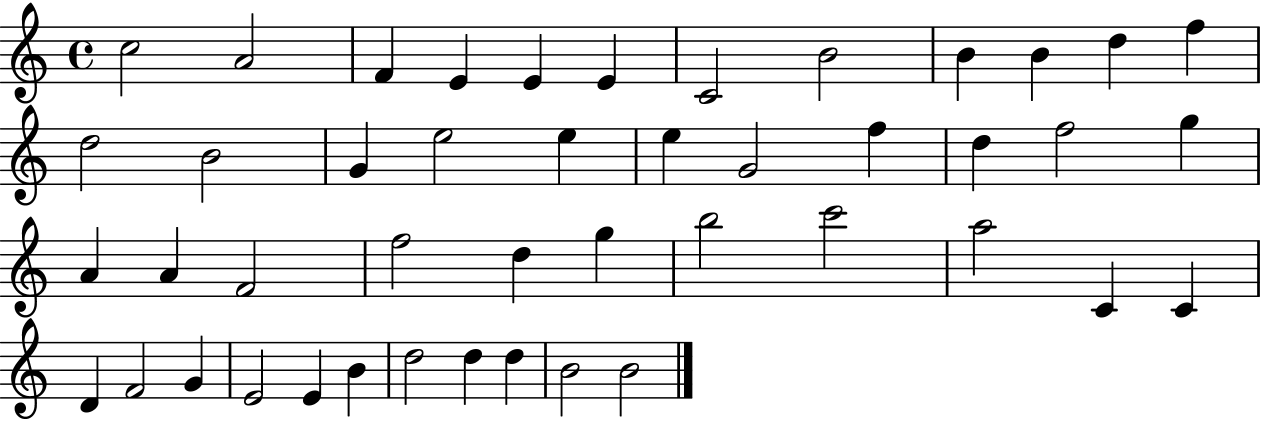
C5/h A4/h F4/q E4/q E4/q E4/q C4/h B4/h B4/q B4/q D5/q F5/q D5/h B4/h G4/q E5/h E5/q E5/q G4/h F5/q D5/q F5/h G5/q A4/q A4/q F4/h F5/h D5/q G5/q B5/h C6/h A5/h C4/q C4/q D4/q F4/h G4/q E4/h E4/q B4/q D5/h D5/q D5/q B4/h B4/h